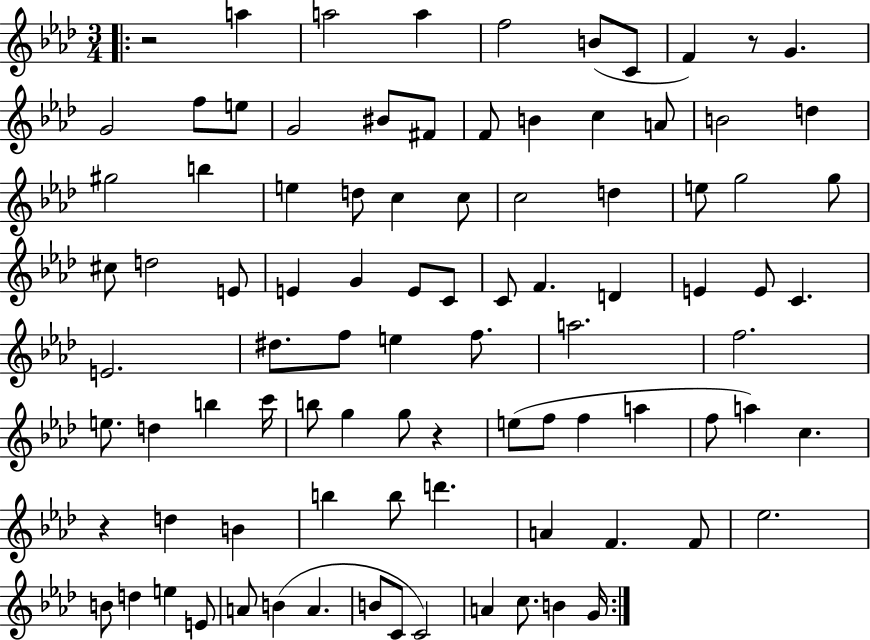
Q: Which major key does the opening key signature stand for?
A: Ab major